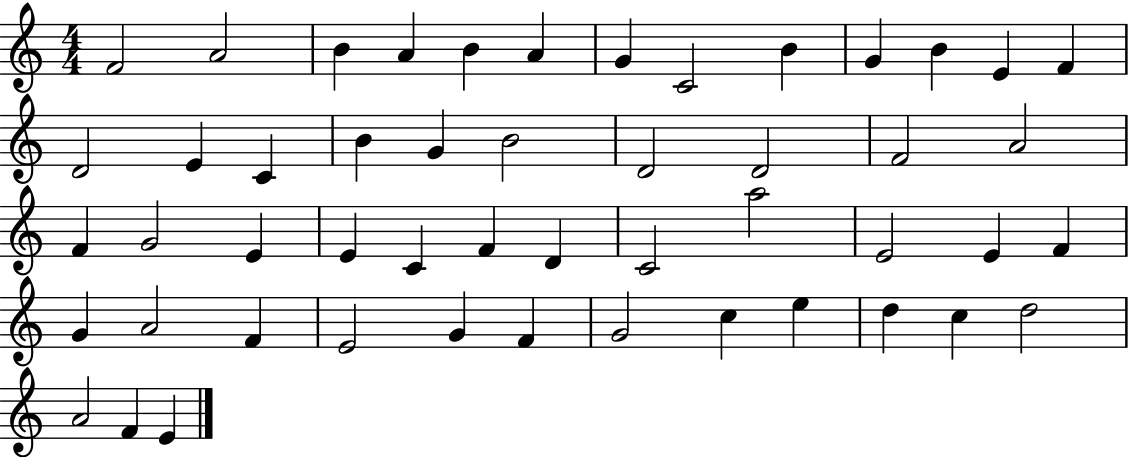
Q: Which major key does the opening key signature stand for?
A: C major